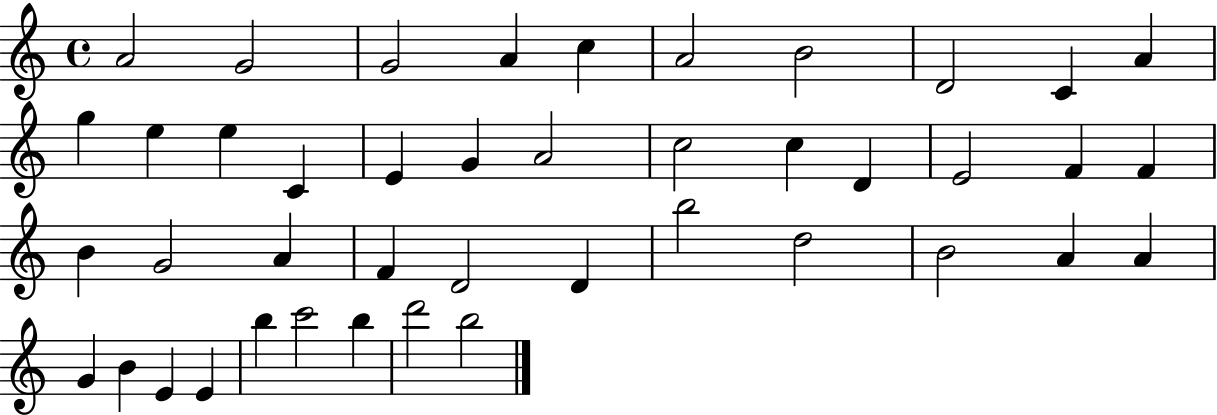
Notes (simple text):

A4/h G4/h G4/h A4/q C5/q A4/h B4/h D4/h C4/q A4/q G5/q E5/q E5/q C4/q E4/q G4/q A4/h C5/h C5/q D4/q E4/h F4/q F4/q B4/q G4/h A4/q F4/q D4/h D4/q B5/h D5/h B4/h A4/q A4/q G4/q B4/q E4/q E4/q B5/q C6/h B5/q D6/h B5/h